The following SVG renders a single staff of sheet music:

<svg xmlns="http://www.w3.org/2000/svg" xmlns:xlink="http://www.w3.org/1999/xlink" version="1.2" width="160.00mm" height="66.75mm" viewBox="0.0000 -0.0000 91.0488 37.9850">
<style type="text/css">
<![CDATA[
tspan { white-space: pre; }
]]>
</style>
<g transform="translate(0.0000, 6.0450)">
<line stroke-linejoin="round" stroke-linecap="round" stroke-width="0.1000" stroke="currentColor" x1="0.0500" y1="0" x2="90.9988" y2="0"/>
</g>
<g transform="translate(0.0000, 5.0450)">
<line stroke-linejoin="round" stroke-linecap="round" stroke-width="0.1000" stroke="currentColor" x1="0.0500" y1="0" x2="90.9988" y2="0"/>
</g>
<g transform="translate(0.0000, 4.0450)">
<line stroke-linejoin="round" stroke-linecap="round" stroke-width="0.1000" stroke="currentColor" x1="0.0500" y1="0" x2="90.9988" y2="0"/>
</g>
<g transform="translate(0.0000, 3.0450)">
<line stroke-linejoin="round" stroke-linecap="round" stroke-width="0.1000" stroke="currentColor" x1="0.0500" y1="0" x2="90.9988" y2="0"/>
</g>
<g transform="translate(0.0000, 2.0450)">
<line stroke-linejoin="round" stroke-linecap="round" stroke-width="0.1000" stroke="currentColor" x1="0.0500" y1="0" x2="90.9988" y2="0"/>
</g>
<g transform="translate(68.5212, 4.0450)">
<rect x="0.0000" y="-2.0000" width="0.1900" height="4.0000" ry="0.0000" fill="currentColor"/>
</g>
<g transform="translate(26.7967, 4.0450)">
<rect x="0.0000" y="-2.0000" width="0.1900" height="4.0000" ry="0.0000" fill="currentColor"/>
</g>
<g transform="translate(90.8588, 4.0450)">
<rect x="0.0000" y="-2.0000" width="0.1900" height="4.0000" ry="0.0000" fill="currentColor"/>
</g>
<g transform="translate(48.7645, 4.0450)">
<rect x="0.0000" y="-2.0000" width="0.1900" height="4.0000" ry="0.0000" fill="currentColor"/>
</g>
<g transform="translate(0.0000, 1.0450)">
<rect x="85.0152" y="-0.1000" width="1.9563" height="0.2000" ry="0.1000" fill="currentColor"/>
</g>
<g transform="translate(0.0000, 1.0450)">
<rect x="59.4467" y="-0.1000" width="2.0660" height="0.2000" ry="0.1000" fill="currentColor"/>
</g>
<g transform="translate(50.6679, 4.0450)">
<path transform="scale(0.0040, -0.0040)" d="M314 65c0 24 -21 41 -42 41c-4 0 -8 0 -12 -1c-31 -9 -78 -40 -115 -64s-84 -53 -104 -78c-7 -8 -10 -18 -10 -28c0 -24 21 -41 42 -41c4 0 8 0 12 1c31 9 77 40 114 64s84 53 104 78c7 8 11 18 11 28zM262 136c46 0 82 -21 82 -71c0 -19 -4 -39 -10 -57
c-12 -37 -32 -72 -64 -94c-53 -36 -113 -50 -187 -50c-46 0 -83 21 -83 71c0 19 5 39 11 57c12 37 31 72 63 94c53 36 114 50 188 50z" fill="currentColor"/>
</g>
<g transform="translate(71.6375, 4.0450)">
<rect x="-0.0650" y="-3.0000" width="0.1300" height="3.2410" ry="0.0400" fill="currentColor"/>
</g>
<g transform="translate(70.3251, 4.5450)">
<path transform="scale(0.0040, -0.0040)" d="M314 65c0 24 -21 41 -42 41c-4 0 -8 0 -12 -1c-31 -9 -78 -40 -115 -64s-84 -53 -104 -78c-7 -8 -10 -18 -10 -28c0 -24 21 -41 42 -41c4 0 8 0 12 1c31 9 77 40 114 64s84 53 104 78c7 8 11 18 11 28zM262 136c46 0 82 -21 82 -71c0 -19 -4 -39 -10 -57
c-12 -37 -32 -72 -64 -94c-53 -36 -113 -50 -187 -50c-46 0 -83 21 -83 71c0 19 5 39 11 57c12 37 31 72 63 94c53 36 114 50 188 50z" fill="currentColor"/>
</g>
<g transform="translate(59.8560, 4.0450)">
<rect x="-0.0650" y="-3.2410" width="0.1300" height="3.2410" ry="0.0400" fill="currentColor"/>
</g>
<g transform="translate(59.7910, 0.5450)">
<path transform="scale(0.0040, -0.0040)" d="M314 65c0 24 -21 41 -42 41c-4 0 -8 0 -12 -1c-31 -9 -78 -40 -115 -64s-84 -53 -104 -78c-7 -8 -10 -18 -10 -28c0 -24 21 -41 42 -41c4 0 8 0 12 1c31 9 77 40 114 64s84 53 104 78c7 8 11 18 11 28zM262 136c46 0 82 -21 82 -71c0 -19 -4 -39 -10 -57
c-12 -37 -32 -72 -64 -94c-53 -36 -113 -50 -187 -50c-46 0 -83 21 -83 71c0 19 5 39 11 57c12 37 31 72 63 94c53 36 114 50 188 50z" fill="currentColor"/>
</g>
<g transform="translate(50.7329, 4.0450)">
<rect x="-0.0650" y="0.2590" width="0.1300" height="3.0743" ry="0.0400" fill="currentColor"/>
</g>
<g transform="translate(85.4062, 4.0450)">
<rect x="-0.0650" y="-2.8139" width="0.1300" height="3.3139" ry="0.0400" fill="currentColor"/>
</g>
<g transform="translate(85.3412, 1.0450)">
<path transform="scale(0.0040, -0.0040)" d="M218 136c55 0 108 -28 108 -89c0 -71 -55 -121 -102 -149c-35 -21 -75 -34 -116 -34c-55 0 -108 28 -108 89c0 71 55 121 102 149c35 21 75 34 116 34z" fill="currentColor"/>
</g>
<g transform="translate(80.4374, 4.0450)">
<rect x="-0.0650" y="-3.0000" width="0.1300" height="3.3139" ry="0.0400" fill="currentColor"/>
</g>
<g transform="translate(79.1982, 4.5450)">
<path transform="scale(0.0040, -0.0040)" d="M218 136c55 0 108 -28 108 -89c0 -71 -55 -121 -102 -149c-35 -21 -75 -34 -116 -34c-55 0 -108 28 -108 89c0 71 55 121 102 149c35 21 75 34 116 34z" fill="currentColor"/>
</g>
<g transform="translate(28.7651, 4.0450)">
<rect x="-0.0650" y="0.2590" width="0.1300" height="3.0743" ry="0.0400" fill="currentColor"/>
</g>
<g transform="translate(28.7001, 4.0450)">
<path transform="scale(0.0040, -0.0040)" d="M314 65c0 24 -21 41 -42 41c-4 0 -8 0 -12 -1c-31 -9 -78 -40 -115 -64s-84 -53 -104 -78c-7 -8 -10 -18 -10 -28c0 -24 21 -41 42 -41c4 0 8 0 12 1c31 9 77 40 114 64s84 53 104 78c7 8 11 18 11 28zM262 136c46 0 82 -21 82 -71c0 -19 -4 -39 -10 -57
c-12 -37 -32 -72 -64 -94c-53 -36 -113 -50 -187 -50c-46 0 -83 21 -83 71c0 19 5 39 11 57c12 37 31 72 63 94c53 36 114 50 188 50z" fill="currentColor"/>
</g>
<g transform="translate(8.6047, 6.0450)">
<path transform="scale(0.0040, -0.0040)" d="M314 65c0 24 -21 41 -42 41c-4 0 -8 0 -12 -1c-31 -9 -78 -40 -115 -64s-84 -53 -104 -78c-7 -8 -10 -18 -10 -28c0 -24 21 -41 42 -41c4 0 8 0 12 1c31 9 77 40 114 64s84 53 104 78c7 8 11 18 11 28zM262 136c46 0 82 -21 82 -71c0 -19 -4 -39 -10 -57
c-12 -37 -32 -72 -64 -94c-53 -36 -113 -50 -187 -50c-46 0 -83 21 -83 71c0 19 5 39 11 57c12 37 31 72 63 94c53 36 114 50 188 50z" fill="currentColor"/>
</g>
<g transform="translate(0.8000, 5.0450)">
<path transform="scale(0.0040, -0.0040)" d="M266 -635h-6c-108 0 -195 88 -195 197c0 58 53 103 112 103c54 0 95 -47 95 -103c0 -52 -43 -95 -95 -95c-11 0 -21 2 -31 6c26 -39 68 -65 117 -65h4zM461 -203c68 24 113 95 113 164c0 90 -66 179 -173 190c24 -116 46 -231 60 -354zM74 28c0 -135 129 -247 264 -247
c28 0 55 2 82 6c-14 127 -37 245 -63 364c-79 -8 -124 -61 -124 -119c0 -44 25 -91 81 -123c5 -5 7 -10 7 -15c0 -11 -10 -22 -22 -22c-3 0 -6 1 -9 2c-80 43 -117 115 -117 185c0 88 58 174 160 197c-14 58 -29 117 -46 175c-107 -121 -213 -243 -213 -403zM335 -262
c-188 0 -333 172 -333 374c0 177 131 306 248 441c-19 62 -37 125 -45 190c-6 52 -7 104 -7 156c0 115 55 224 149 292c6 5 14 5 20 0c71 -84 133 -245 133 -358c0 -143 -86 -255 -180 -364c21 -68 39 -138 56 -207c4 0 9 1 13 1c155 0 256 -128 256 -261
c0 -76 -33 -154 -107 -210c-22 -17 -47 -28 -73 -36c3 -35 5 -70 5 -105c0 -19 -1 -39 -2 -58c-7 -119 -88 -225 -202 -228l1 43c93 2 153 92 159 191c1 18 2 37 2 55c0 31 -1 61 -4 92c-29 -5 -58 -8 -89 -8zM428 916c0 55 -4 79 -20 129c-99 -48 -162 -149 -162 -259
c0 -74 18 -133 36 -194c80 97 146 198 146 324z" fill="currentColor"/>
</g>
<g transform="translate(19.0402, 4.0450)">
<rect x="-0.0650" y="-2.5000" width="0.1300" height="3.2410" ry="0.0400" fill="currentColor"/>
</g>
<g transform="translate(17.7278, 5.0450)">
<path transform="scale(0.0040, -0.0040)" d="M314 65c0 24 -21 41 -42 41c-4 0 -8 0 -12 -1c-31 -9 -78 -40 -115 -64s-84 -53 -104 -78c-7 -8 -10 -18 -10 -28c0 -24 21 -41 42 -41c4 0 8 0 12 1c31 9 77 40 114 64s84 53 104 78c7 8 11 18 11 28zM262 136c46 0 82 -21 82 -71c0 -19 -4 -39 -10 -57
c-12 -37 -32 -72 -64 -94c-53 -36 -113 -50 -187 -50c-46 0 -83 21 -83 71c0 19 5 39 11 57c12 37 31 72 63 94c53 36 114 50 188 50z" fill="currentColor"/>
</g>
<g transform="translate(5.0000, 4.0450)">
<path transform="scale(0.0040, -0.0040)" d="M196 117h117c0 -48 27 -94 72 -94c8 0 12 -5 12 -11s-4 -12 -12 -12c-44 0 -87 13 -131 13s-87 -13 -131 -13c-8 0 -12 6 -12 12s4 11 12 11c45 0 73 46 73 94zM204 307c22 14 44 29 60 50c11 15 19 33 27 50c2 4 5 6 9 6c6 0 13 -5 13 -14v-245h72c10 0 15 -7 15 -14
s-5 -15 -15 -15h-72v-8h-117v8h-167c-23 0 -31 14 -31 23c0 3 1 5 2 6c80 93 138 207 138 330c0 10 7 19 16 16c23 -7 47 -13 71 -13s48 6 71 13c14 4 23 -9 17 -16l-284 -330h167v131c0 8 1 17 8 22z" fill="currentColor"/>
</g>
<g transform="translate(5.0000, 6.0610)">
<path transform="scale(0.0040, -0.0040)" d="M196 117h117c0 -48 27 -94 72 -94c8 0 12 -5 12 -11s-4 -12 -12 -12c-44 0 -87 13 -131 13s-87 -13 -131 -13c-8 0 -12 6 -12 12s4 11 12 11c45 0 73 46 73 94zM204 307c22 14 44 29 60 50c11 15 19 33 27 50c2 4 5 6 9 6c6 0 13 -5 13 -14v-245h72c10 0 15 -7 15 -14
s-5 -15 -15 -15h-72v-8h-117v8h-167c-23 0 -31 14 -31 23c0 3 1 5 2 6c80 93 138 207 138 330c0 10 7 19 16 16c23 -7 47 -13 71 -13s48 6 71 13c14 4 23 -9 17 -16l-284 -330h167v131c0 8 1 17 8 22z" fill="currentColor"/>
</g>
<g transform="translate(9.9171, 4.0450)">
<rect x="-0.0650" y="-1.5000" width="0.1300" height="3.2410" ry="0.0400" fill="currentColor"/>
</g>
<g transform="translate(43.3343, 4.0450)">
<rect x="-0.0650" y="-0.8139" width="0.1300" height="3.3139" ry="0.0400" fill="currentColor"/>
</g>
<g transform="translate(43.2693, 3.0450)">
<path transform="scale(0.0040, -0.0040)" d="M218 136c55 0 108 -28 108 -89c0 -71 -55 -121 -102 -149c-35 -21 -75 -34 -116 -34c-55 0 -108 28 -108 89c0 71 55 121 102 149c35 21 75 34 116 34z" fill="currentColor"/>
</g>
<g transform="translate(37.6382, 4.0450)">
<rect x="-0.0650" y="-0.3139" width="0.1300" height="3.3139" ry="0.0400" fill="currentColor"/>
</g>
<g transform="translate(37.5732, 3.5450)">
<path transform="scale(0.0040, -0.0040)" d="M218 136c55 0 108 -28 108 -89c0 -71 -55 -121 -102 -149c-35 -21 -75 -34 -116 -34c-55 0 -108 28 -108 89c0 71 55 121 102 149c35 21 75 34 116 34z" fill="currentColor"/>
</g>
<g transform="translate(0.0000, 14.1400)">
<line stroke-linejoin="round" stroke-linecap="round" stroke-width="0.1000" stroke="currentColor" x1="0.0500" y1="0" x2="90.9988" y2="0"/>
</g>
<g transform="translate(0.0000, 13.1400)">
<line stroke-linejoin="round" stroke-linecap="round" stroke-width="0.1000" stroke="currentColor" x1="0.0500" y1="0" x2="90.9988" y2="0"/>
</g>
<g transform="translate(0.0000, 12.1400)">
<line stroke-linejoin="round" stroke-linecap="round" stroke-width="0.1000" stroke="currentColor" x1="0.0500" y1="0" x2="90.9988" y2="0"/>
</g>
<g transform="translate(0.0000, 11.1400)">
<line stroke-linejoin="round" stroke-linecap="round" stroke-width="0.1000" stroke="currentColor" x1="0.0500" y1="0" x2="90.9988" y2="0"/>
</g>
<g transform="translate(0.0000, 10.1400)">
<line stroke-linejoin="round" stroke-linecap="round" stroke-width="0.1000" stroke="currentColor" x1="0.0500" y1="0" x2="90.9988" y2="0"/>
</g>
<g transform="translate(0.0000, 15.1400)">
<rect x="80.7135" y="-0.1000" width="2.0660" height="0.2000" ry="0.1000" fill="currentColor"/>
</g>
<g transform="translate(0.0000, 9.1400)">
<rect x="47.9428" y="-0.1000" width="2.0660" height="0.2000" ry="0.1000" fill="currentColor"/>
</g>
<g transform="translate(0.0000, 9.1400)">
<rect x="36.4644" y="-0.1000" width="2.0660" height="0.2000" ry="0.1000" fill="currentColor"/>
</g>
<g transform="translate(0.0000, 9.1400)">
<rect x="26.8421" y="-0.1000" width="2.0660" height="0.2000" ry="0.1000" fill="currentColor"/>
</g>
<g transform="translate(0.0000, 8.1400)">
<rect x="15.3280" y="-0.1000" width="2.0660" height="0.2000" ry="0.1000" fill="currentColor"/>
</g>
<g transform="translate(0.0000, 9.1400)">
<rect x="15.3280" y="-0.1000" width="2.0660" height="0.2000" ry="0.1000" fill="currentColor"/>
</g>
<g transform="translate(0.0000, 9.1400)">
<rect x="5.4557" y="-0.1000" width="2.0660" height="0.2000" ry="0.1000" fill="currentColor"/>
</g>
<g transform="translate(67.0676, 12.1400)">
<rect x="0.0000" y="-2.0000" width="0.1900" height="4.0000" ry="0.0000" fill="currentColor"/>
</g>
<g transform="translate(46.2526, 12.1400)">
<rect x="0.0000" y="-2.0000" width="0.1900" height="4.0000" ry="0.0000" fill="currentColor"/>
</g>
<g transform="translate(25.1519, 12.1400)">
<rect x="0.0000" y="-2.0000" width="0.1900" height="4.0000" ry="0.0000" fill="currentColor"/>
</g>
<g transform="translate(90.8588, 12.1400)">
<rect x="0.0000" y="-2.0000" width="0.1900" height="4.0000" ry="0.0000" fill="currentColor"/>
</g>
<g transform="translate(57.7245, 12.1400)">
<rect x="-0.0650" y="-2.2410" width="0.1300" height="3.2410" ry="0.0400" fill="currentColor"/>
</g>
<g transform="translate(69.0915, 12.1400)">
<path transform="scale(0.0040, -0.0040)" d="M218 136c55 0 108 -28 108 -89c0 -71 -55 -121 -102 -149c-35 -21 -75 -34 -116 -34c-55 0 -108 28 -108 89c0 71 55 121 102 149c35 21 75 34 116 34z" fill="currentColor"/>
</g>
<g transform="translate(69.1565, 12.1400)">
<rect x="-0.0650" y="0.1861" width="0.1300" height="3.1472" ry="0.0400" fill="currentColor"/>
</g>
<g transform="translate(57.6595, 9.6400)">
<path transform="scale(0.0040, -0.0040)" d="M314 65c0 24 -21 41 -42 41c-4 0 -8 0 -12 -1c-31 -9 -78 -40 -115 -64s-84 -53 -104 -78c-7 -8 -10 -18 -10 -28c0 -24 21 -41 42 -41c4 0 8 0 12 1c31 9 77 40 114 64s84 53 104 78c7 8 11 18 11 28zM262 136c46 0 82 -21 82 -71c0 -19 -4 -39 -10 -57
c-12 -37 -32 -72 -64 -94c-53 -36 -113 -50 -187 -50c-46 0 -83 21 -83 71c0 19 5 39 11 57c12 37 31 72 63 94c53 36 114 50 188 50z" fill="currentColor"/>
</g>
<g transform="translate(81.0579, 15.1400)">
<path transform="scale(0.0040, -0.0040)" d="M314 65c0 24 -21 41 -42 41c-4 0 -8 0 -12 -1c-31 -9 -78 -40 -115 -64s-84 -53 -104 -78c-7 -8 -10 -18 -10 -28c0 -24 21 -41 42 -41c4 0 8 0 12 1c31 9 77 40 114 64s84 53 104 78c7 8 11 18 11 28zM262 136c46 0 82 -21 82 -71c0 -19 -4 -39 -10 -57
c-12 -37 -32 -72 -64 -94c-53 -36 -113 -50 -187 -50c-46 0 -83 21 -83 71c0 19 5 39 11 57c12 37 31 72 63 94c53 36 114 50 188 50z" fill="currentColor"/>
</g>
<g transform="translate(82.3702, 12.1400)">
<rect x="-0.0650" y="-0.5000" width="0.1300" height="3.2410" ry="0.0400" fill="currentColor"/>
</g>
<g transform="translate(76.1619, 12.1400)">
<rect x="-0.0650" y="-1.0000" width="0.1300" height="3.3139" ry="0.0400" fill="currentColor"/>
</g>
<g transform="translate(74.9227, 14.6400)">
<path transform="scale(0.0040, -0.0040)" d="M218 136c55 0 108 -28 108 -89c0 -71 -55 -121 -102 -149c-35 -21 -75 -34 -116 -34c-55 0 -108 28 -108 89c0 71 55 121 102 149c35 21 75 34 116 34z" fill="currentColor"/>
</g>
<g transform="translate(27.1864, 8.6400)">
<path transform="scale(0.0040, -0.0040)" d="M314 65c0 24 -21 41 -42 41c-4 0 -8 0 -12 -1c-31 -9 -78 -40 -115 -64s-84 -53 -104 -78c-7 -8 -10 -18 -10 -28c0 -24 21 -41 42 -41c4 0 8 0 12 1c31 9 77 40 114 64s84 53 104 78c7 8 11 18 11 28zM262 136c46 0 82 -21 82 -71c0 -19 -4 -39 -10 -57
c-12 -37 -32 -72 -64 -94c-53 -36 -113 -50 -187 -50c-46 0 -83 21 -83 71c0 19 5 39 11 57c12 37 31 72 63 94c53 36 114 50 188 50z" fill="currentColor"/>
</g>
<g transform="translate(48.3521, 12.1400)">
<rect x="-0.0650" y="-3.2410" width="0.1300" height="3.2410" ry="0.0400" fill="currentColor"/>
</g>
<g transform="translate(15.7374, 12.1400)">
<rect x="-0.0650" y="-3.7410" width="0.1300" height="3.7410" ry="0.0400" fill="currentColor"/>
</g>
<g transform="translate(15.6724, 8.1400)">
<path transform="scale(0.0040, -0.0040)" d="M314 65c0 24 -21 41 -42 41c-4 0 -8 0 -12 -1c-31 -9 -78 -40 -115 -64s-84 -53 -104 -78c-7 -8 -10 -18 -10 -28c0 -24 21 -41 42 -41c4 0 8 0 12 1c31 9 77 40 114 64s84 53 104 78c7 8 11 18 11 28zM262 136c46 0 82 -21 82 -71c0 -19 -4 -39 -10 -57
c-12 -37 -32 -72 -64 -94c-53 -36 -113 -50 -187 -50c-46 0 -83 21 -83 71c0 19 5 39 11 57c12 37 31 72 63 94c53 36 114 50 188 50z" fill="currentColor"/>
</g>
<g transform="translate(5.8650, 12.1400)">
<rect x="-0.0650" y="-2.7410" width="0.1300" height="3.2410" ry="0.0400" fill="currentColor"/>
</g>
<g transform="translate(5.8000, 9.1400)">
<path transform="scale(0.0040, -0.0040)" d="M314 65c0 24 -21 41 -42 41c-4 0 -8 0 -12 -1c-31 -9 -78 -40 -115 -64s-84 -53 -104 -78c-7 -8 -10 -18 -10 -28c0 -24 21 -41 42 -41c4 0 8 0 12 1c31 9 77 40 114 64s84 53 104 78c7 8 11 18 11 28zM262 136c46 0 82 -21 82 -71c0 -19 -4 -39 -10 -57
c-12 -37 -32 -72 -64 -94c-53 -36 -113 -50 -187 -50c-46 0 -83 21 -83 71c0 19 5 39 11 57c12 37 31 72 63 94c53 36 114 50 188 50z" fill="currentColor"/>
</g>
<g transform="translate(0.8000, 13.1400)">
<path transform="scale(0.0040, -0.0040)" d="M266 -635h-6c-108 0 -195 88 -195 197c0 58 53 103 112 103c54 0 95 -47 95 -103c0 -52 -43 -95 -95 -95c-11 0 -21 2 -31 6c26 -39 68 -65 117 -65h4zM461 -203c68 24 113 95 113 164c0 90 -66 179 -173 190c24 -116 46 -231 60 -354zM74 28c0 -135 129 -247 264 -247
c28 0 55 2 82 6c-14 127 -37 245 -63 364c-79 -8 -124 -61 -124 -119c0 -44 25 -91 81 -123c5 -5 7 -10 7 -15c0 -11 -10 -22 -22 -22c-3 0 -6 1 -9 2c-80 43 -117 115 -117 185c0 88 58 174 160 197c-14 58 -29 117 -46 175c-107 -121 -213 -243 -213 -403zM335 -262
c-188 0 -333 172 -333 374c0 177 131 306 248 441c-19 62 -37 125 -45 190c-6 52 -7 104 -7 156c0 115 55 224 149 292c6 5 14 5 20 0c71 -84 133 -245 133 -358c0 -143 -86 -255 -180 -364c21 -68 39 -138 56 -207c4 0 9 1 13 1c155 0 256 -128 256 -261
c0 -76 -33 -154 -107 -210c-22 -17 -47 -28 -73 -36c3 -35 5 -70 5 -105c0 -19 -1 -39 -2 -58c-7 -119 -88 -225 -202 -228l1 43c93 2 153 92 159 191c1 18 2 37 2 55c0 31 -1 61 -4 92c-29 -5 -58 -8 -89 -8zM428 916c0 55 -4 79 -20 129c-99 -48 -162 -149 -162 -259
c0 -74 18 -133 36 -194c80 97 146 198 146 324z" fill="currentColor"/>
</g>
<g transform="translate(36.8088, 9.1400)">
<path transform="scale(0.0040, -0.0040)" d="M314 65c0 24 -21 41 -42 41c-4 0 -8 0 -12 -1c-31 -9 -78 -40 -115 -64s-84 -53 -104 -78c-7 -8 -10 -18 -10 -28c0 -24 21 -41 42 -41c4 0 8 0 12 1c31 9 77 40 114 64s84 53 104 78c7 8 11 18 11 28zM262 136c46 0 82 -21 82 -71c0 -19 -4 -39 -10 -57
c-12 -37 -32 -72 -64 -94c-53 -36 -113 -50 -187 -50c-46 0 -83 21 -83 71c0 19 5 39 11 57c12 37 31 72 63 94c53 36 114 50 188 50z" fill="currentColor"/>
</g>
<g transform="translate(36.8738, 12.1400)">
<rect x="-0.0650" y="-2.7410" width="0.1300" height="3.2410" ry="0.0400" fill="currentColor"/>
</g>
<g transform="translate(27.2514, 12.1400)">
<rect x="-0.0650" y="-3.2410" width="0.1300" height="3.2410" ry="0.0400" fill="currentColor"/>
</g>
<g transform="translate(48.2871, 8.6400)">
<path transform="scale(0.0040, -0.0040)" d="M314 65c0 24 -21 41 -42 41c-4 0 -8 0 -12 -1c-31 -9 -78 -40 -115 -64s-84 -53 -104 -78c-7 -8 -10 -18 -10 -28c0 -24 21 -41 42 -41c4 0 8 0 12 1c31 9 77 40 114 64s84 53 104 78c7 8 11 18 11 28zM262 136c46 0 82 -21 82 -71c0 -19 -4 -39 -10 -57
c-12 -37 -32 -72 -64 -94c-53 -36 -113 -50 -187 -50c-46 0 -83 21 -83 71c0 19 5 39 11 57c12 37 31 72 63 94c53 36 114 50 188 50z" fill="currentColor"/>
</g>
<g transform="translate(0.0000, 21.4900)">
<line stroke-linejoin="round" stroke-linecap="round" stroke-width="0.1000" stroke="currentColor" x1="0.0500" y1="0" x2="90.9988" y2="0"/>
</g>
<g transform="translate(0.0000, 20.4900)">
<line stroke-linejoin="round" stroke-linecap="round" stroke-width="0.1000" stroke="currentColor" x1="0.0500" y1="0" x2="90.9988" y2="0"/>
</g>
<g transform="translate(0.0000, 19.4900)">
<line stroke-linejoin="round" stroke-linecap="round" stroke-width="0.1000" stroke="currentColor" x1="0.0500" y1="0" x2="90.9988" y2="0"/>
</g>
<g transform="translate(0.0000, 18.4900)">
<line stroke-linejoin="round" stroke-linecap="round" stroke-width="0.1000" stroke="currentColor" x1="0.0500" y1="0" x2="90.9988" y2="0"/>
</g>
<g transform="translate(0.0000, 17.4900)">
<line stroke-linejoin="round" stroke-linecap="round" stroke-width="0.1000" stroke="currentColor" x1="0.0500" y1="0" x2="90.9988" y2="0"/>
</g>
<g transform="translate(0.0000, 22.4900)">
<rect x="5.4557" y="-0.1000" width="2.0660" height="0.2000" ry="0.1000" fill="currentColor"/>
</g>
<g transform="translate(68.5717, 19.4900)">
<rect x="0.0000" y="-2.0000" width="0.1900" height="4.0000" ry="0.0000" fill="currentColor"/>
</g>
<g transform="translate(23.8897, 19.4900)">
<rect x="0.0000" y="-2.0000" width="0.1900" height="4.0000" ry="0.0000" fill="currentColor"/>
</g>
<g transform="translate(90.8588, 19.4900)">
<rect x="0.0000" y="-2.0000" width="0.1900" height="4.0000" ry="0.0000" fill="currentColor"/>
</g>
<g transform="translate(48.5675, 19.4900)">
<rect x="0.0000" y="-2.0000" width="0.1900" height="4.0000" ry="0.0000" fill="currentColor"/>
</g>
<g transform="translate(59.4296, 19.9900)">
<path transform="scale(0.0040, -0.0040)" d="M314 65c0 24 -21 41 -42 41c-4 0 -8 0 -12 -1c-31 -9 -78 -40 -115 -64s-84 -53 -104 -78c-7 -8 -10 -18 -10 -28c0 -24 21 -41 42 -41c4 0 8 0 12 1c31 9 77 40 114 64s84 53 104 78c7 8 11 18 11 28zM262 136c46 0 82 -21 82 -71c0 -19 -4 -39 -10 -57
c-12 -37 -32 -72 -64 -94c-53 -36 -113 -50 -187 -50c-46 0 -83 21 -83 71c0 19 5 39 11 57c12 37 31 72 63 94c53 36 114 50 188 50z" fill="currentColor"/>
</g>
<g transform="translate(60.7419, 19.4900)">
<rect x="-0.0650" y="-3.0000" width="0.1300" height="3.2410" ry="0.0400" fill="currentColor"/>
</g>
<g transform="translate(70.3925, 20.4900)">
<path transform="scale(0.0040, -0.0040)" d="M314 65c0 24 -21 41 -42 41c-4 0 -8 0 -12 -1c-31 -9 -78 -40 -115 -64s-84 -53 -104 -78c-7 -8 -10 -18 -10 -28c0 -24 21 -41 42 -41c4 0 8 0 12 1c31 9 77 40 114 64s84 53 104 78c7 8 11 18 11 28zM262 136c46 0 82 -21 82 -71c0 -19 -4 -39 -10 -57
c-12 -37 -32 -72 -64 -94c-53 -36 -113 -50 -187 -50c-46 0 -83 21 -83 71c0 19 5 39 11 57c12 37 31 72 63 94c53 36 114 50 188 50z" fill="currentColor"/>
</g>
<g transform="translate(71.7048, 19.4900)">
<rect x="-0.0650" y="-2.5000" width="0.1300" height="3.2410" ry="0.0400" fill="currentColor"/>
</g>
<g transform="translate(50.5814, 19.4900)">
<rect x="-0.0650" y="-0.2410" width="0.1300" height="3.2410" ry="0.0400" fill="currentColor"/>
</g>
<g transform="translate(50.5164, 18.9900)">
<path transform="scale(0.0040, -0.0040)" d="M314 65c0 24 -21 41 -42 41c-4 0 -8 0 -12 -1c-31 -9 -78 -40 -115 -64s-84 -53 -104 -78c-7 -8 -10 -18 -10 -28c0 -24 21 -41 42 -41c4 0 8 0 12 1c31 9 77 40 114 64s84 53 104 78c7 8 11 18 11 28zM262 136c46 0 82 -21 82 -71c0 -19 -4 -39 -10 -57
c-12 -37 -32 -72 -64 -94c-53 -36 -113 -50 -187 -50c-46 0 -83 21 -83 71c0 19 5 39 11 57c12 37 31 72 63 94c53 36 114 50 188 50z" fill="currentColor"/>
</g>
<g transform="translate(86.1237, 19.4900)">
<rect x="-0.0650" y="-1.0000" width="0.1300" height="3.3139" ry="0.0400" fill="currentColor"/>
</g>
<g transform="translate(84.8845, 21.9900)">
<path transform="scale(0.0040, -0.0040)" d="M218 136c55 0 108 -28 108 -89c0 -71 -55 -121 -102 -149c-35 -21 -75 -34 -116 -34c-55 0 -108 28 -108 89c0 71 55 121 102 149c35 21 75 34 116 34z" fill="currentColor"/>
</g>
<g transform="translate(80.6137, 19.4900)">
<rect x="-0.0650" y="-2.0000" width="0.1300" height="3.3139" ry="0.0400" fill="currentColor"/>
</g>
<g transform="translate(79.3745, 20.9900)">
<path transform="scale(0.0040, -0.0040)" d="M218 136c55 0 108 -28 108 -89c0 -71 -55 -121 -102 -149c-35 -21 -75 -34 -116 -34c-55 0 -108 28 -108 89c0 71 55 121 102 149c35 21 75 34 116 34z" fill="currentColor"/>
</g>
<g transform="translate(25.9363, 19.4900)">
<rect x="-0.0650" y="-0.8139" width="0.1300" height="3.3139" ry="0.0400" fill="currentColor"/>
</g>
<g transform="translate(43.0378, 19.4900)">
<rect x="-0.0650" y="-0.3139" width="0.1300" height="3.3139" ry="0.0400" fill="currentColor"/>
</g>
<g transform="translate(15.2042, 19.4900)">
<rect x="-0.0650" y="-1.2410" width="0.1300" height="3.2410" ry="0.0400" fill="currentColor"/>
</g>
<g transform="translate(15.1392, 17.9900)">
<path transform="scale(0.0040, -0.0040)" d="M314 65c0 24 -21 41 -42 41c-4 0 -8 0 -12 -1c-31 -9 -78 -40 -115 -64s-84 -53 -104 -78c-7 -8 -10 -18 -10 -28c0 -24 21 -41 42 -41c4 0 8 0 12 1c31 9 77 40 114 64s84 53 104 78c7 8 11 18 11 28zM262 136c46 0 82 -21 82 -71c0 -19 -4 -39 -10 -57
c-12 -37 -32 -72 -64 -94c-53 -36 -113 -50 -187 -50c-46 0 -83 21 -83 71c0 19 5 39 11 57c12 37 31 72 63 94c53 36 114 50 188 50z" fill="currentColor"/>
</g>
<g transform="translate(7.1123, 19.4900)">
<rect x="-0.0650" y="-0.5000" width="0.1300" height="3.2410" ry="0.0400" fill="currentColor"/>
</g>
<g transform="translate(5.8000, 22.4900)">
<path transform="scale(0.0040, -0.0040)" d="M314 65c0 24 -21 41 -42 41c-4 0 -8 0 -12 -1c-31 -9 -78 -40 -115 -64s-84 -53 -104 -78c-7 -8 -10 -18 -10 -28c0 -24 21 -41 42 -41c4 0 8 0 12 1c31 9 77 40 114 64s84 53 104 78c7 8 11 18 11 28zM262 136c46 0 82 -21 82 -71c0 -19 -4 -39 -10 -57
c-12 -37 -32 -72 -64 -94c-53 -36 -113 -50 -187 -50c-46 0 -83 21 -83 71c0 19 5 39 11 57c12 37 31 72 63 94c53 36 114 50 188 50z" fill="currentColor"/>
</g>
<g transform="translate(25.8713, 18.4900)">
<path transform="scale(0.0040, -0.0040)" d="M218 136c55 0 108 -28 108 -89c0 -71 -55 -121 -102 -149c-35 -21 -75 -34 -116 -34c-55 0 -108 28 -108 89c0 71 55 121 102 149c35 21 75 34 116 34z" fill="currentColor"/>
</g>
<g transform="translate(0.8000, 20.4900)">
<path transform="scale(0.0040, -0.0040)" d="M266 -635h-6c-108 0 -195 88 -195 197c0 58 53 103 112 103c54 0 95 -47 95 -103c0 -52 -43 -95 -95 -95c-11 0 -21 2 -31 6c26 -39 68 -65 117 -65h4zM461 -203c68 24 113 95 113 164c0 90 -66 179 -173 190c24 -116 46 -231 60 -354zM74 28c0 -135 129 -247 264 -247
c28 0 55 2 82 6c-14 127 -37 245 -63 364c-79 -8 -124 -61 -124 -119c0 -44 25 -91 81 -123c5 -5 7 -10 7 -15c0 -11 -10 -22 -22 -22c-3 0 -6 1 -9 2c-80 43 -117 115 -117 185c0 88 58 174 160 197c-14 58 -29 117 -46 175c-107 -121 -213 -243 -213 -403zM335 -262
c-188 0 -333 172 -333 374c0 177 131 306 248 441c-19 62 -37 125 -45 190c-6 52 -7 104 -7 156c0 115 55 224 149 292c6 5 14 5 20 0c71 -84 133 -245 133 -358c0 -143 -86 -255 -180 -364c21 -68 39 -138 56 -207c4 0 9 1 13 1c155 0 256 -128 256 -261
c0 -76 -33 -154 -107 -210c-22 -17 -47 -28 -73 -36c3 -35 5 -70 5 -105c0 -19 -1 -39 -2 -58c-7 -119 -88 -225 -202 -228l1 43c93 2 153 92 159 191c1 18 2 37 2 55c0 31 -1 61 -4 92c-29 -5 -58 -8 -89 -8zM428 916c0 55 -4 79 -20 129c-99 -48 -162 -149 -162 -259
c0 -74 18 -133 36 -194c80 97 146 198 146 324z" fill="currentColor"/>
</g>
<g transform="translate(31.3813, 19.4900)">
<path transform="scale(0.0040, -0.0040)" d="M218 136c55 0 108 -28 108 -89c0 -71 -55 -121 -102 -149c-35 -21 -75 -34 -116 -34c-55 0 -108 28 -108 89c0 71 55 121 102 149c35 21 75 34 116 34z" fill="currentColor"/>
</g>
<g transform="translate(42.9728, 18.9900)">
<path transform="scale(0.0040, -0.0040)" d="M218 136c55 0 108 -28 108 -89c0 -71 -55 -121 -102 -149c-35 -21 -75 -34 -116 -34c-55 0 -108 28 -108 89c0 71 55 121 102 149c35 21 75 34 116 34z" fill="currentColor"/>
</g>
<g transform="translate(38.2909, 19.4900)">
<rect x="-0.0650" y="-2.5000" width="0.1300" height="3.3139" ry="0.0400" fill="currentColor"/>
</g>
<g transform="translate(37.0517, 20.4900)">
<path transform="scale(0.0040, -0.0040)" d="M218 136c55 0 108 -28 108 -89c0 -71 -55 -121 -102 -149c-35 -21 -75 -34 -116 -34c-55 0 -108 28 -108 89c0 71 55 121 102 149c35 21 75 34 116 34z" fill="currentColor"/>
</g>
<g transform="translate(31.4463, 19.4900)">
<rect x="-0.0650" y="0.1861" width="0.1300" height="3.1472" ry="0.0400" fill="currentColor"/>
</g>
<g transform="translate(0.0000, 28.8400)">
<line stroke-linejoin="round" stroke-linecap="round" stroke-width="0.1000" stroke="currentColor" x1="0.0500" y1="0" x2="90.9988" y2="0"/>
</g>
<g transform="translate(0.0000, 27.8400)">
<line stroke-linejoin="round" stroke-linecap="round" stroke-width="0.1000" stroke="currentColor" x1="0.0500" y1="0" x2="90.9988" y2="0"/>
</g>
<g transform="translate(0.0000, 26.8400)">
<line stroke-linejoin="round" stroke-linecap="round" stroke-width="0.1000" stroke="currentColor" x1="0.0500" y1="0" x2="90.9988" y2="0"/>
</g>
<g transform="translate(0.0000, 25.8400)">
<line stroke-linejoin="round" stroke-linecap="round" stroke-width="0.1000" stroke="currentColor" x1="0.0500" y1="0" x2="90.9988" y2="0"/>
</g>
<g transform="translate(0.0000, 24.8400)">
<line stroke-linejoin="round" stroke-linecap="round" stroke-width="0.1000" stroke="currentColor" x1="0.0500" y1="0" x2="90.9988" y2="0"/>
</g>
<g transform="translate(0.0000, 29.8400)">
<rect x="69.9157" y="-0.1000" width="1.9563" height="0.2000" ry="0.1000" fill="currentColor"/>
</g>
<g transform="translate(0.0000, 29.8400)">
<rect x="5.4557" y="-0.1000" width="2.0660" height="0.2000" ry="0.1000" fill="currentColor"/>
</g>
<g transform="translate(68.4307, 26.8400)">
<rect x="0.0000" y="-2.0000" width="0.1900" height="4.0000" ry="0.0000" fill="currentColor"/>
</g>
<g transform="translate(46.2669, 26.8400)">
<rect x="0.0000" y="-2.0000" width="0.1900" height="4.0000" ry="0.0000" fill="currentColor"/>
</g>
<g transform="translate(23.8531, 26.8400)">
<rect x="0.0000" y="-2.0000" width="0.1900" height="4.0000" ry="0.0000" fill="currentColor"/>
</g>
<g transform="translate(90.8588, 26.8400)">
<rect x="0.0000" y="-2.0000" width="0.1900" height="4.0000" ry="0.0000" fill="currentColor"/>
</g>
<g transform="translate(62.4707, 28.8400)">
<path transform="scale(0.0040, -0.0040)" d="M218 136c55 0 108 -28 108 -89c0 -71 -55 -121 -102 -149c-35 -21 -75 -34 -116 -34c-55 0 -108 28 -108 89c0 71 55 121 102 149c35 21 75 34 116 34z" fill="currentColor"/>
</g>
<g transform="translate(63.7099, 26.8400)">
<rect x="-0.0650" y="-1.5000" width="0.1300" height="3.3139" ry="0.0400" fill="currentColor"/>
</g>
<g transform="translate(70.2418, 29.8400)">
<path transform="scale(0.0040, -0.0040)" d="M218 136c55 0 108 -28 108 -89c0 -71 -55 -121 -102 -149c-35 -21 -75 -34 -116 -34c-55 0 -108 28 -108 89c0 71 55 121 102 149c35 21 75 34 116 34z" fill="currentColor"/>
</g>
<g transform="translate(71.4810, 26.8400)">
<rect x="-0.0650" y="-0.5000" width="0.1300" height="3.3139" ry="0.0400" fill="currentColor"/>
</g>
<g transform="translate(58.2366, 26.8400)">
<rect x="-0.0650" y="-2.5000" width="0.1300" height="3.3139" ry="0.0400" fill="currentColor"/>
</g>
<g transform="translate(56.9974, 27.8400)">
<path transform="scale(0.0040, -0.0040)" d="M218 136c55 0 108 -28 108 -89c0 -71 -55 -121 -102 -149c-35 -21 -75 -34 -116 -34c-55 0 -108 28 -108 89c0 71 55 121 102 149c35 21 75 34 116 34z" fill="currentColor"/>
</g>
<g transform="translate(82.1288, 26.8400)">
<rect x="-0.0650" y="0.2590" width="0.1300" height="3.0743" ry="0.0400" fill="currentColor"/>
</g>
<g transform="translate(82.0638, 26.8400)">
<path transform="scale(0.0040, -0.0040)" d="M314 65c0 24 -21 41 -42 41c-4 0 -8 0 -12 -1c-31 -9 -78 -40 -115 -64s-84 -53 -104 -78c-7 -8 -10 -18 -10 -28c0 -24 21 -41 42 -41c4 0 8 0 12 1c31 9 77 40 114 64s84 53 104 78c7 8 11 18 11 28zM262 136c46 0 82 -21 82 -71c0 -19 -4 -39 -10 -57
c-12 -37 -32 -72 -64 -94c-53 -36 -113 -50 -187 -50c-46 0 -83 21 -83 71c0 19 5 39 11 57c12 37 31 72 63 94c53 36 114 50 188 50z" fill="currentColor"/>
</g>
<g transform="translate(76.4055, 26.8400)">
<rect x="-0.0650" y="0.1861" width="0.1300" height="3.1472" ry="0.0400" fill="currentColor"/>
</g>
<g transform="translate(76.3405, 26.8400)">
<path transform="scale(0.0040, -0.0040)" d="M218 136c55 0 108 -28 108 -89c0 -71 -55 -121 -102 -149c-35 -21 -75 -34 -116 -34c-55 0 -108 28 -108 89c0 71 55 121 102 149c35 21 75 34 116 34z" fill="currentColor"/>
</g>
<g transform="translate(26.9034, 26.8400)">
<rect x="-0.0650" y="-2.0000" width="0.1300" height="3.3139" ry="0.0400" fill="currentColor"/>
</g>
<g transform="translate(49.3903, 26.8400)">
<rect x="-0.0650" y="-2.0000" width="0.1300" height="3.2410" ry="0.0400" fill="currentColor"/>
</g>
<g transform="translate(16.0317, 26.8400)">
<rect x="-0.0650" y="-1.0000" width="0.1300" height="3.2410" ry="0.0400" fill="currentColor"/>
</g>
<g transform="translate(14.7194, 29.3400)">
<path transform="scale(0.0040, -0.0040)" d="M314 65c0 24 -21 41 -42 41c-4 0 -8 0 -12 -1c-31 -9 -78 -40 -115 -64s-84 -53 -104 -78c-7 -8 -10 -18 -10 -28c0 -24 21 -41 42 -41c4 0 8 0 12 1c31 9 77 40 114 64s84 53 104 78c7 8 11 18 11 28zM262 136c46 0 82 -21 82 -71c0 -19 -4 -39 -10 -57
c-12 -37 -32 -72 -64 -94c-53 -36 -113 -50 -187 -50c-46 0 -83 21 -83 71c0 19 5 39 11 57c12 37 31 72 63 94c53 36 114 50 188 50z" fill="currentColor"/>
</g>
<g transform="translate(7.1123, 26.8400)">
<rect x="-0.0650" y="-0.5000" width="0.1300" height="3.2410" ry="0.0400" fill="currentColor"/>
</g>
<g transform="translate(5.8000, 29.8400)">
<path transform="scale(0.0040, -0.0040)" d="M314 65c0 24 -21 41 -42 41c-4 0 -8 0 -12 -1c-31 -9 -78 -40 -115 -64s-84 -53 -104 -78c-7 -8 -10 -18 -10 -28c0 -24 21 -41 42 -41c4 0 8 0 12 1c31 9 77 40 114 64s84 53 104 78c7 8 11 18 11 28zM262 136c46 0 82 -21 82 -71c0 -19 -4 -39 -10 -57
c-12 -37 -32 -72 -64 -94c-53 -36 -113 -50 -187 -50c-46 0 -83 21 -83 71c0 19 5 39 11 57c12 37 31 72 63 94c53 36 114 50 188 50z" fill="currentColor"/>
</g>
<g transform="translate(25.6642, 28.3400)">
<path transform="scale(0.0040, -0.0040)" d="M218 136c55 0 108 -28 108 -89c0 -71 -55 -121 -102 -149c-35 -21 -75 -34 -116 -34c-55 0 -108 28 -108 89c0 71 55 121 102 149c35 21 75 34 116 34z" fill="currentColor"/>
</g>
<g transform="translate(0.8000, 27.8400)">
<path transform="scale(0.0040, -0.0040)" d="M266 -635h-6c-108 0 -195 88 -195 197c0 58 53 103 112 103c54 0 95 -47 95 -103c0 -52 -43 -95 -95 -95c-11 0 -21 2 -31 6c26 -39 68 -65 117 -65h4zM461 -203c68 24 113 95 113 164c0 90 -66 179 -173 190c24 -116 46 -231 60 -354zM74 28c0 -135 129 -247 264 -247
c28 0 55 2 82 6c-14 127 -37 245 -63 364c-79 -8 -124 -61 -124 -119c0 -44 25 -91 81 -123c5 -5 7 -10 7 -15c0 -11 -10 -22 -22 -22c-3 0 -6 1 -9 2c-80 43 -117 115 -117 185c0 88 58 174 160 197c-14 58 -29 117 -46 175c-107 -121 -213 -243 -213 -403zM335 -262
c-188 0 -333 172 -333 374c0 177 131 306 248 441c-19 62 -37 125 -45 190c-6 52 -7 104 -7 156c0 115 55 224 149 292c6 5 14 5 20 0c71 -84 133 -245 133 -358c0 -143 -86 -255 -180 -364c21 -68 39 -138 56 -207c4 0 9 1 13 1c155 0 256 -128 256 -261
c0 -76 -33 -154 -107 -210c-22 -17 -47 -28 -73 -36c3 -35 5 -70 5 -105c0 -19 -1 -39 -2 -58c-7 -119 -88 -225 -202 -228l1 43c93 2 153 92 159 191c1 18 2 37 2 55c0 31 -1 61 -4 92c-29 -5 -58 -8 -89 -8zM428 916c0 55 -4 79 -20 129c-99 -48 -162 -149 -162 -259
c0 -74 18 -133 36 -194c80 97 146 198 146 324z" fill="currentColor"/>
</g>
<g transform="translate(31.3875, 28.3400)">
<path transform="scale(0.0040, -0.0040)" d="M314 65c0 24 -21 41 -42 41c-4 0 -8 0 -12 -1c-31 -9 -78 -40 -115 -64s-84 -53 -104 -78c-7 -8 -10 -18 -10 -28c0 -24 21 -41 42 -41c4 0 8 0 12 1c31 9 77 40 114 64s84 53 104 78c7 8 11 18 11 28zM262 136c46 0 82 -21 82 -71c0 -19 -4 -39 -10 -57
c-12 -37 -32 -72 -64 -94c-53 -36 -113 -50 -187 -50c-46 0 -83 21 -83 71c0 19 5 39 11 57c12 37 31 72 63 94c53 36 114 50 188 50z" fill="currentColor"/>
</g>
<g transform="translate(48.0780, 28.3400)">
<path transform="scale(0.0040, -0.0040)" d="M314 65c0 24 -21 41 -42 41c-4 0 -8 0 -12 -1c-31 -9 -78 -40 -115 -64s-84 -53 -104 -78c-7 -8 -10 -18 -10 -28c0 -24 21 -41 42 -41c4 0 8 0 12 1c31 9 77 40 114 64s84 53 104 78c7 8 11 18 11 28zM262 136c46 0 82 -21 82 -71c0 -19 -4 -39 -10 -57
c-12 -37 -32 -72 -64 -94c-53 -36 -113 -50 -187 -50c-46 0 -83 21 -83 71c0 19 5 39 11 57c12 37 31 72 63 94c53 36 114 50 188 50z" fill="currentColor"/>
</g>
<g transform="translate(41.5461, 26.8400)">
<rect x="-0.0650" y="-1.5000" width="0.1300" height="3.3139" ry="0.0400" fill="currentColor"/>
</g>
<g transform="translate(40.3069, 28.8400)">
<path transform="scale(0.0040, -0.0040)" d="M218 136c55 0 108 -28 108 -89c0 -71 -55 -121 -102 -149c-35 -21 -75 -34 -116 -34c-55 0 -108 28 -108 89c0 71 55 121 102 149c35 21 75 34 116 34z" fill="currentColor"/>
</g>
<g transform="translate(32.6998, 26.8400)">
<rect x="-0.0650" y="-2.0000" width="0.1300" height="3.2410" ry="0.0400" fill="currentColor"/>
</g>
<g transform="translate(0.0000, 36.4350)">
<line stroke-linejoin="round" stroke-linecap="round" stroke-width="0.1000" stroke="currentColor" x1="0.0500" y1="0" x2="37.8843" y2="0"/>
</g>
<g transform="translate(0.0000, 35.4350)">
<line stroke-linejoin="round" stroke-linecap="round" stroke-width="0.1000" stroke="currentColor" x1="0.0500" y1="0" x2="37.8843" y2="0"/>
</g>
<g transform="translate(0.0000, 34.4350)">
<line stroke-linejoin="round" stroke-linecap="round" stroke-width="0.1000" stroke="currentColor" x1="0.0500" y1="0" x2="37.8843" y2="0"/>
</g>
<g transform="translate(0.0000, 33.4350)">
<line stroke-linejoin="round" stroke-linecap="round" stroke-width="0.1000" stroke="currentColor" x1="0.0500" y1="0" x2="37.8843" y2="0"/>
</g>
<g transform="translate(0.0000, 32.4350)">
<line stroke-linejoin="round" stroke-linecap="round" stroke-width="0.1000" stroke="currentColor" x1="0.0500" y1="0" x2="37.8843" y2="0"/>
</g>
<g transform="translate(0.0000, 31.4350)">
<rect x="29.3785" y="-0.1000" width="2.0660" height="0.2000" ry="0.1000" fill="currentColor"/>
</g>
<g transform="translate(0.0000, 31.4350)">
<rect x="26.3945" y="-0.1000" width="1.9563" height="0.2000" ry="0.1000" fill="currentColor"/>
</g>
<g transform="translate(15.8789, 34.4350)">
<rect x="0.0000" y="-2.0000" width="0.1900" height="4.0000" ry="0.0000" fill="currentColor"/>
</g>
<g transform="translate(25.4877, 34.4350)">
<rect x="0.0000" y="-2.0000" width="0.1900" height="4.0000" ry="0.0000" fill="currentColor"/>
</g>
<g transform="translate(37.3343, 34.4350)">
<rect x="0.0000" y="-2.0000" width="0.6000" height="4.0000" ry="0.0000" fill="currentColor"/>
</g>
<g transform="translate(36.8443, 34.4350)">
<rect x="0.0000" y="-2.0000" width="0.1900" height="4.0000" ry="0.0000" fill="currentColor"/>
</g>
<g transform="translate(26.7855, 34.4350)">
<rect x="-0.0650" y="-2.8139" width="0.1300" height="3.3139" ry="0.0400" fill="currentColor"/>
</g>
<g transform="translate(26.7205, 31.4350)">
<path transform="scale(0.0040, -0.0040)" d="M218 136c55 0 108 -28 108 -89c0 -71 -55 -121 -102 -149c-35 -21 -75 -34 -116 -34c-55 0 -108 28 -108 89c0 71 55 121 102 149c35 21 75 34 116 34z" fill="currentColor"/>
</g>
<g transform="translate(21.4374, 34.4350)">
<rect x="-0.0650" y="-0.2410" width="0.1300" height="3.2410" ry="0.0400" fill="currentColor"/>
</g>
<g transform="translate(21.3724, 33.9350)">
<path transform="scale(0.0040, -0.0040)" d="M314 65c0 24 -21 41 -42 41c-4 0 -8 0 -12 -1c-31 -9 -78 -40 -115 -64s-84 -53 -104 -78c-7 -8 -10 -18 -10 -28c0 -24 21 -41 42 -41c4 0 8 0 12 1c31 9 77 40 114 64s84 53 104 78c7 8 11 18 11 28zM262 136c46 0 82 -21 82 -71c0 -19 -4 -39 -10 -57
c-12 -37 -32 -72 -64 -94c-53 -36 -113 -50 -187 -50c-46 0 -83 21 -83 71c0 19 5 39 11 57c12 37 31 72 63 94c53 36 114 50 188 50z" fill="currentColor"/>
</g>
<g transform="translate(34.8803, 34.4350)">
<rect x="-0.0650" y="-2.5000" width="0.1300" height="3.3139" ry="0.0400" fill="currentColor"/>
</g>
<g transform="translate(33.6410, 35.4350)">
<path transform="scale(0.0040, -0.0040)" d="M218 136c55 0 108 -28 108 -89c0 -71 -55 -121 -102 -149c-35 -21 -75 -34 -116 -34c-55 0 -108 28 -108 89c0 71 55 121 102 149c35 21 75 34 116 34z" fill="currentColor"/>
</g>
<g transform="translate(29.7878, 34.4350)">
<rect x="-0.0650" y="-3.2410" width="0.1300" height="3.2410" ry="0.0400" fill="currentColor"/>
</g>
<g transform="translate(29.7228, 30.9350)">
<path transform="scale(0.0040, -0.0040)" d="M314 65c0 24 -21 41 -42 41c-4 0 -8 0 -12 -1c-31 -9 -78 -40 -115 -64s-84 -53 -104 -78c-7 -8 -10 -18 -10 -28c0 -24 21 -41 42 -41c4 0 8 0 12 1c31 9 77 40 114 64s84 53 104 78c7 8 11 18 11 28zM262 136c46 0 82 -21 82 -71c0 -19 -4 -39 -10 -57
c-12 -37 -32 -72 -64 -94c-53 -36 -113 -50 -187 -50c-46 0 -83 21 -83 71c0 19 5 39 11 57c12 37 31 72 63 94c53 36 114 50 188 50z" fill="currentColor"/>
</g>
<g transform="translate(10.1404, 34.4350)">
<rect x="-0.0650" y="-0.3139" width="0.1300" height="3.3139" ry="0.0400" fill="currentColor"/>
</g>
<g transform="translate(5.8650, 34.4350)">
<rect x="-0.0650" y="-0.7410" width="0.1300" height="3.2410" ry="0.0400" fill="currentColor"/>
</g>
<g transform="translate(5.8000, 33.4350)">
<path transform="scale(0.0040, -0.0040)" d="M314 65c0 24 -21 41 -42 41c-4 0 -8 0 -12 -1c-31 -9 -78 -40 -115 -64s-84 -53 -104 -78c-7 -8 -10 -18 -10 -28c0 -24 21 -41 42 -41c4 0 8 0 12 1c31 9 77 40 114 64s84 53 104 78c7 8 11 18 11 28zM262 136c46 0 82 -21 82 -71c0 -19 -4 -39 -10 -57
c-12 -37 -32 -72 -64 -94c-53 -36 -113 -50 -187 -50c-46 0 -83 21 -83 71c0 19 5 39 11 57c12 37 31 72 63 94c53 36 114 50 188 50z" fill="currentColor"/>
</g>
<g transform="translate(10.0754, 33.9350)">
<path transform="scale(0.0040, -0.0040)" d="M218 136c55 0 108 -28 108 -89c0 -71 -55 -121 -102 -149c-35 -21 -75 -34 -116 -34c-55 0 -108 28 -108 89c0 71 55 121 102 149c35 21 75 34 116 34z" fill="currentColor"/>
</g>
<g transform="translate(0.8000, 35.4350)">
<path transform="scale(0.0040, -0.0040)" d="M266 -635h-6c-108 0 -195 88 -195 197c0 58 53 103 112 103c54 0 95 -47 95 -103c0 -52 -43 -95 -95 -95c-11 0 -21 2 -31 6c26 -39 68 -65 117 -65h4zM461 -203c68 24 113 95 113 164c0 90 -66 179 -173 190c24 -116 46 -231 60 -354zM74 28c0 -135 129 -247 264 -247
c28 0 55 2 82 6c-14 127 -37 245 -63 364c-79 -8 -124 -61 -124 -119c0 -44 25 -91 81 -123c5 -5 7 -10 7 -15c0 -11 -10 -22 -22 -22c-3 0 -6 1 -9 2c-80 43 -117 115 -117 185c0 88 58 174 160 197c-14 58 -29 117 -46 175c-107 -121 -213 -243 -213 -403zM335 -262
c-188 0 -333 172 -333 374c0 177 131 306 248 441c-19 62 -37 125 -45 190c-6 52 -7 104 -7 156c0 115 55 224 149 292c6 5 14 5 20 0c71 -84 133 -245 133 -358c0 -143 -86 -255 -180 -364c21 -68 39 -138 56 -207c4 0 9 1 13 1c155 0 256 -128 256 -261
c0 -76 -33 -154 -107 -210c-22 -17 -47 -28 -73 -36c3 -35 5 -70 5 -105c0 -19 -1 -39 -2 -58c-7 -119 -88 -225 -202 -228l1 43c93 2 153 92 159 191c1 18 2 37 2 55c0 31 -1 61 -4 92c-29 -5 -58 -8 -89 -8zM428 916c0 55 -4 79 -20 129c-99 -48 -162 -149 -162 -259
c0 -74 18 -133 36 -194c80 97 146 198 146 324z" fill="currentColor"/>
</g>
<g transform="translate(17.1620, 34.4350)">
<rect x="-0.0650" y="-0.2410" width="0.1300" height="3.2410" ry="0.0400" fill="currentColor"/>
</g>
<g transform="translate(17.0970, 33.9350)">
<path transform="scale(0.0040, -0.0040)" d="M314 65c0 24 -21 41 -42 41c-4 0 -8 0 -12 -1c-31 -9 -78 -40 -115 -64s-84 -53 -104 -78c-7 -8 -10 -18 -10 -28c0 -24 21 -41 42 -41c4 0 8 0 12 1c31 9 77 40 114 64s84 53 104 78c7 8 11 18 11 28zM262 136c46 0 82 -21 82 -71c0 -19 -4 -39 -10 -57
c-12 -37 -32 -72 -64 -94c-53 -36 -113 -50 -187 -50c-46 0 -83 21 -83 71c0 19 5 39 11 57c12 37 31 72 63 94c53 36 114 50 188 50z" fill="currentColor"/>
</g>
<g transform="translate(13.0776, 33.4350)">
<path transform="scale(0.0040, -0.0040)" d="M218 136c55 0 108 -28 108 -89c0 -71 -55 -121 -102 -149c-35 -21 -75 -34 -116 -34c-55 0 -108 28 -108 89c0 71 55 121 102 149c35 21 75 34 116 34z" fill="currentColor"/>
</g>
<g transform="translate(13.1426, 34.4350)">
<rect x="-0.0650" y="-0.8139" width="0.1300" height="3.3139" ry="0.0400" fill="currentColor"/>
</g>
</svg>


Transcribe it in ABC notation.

X:1
T:
M:4/4
L:1/8
K:C
E4 G4 | B4 c2 d2 | B4 b4 | A4 A2 a2 |
a4 c'4 | b4 a4 | b4 g4 | B2 D2 C4 |
C4 e4 | d2 B2 G2 c2 | c4 A4 | G4 F2 D2 |
C4 D4 | F2 F4 E2 | F4 G2 E2 | C2 B2 B4 |
d4 c2 d2 | c4 c4 | a2 b4 G2 |]